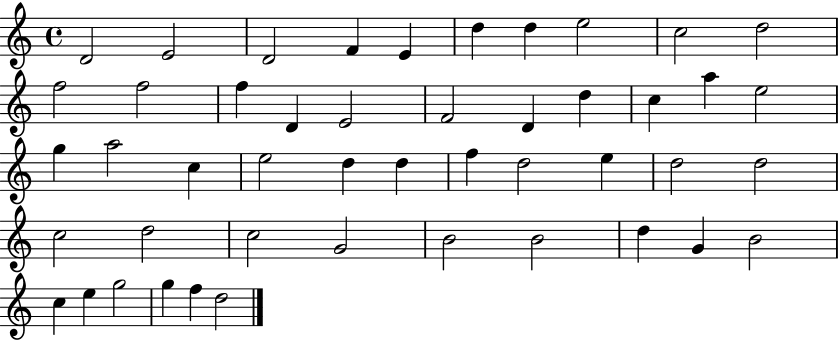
{
  \clef treble
  \time 4/4
  \defaultTimeSignature
  \key c \major
  d'2 e'2 | d'2 f'4 e'4 | d''4 d''4 e''2 | c''2 d''2 | \break f''2 f''2 | f''4 d'4 e'2 | f'2 d'4 d''4 | c''4 a''4 e''2 | \break g''4 a''2 c''4 | e''2 d''4 d''4 | f''4 d''2 e''4 | d''2 d''2 | \break c''2 d''2 | c''2 g'2 | b'2 b'2 | d''4 g'4 b'2 | \break c''4 e''4 g''2 | g''4 f''4 d''2 | \bar "|."
}